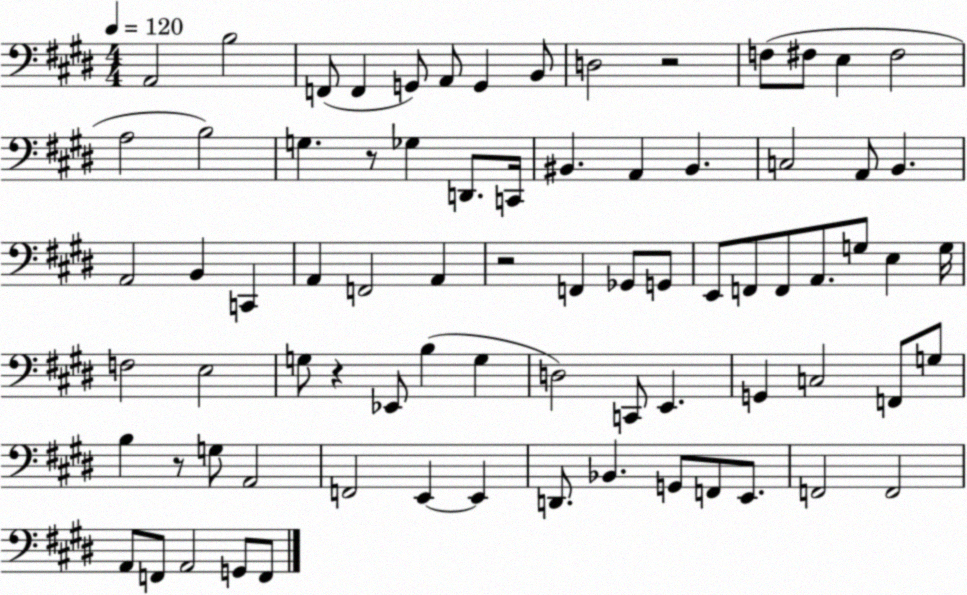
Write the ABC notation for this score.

X:1
T:
M:4/4
L:1/8
Q:1/4=120
K:E clef=bass
A,,4 B,4 | (=F,, =F,,2 =G,,) A,, =G,,2 B,, | =D,4 z4 | (=F, ^F, E,2 ^F,4 |
A,4 B,4) | =G,3 z _G,2 =D,,3/2 =C,,/2 | ^B,,3 A,,2 ^B,,3 | =C,4 A,, B,,3 |
A,,4 B,,2 =C,,2 | A,,2 =F,,4 A,,2 | z4 =F,,2 _G,, =G,, | E,, =F,, =F,, A,,3/2 =G, E,2 =G,/2 |
=F,4 E,4 | =G, z2 _E,, (B,2 =G,2 | =D,4) =C,, E,,3 | =G,,2 =C,4 =F,, =G, |
B,2 z =G, A,,4 | =F,,4 E,,2- E,,2 | =D,,3/2 _B,,3 =G,, =F,, E,,3/2 | =F,,4 =F,,4 |
A,, =F,, A,,4 =G,, =F,, |]